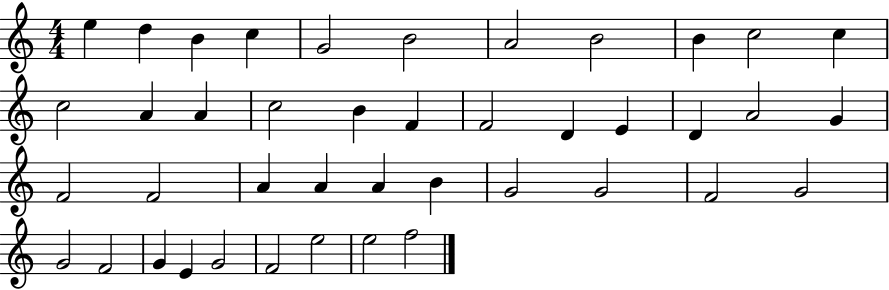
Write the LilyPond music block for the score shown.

{
  \clef treble
  \numericTimeSignature
  \time 4/4
  \key c \major
  e''4 d''4 b'4 c''4 | g'2 b'2 | a'2 b'2 | b'4 c''2 c''4 | \break c''2 a'4 a'4 | c''2 b'4 f'4 | f'2 d'4 e'4 | d'4 a'2 g'4 | \break f'2 f'2 | a'4 a'4 a'4 b'4 | g'2 g'2 | f'2 g'2 | \break g'2 f'2 | g'4 e'4 g'2 | f'2 e''2 | e''2 f''2 | \break \bar "|."
}